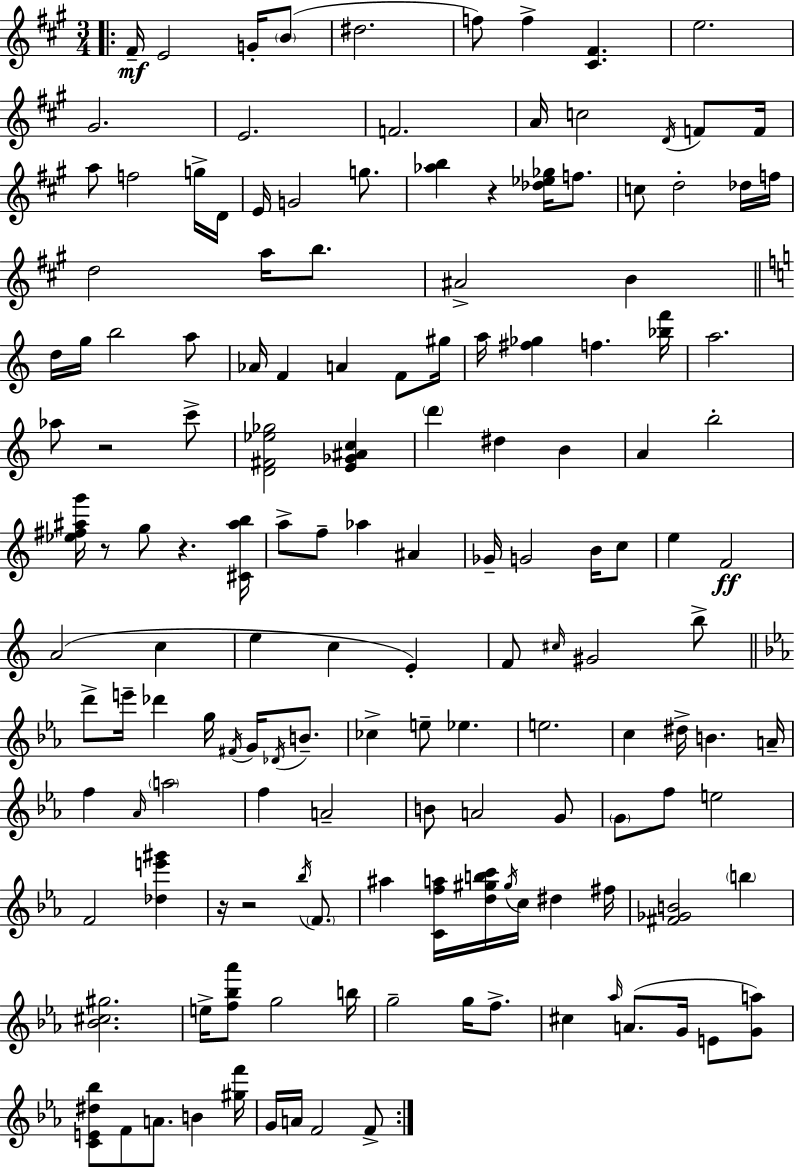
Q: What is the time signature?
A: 3/4